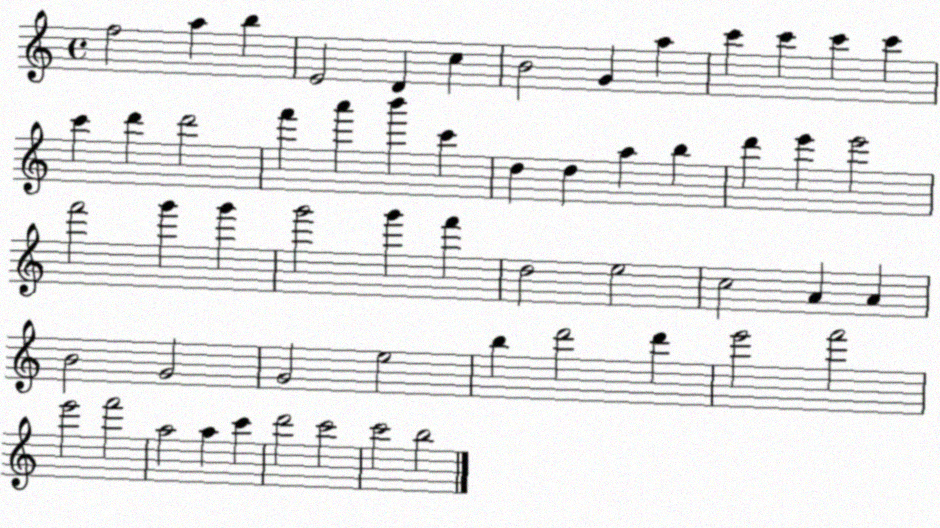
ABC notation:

X:1
T:
M:C
L:1/8
K:C
f4 a2 b2 | E4 D2 c2 | B4 G2 a2 | c'2 c'2 c'2 c'2 |
c'2 d'2 d'4 | f'2 a'2 b'2 c'2 | d2 d2 a2 b2 | d'2 e'2 e'4 |
f'4 g'2 g'2 | g'4 g'2 f'2 | d4 e4 | c4 A2 A2 |
B4 G4 | G4 e4 | b2 d'4 d'2 | e'4 f'4 |
e'4 f'4 | a4 a2 c'2 | d'4 c'4 | c'4 b4 |]